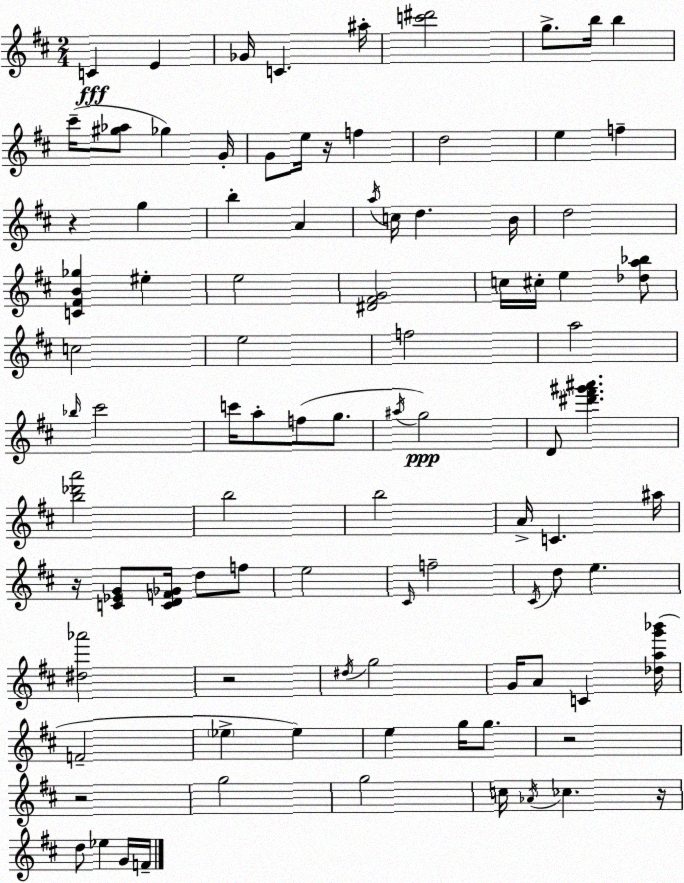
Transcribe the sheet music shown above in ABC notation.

X:1
T:
M:2/4
L:1/8
K:D
!fff!=C2 E2 | _G/2 =C3 .^a/2 | [=c'^d']4 | !accent!g3/2 b/2 b2 |
(!tenuto!c'/2 [^g_a] _g2) .=G/2 | G e/2 z/2 =f2 | d4 | e2 !tenuto!=f2 |
z2 g2 | .b2 A2 | {/a/2} =c/2 d3 B/2 | d4 |
[=CFB_g]2 .^e2 | e4 | [^DFG]4 | =c/2 .^c/2 e2 [_da_b] |
=c4 | e4 | =f4 | a4 |
{_b/2} c'4 | =c'/2 .a (=f g3/2 | {/^a/2} !ppp!g4) | D [^d'f'^g'^a']3 |
[b_d'a']4 | b4 | b4 | !accent!A/2 =C3 ^a/2 |
z/2 [=C_EG] [=CD=F_G]/2 d =f | e4 | {C/2} !tenuto!=f4 | {/C/2} d e3 |
[^d_a']4 | z4 | {/^d/2} g4 | G/2 A =C2 ([_dag'_b']/2 |
!tenuto!=F4 | !accent!_e2 _e2) | e2 g/2 g3/2 | z4 |
z4 | g4 | g4 | =c/2 {/_A/2} _c3 z/2 |
d _e2 G/2 !tenuto!=F/2 |]